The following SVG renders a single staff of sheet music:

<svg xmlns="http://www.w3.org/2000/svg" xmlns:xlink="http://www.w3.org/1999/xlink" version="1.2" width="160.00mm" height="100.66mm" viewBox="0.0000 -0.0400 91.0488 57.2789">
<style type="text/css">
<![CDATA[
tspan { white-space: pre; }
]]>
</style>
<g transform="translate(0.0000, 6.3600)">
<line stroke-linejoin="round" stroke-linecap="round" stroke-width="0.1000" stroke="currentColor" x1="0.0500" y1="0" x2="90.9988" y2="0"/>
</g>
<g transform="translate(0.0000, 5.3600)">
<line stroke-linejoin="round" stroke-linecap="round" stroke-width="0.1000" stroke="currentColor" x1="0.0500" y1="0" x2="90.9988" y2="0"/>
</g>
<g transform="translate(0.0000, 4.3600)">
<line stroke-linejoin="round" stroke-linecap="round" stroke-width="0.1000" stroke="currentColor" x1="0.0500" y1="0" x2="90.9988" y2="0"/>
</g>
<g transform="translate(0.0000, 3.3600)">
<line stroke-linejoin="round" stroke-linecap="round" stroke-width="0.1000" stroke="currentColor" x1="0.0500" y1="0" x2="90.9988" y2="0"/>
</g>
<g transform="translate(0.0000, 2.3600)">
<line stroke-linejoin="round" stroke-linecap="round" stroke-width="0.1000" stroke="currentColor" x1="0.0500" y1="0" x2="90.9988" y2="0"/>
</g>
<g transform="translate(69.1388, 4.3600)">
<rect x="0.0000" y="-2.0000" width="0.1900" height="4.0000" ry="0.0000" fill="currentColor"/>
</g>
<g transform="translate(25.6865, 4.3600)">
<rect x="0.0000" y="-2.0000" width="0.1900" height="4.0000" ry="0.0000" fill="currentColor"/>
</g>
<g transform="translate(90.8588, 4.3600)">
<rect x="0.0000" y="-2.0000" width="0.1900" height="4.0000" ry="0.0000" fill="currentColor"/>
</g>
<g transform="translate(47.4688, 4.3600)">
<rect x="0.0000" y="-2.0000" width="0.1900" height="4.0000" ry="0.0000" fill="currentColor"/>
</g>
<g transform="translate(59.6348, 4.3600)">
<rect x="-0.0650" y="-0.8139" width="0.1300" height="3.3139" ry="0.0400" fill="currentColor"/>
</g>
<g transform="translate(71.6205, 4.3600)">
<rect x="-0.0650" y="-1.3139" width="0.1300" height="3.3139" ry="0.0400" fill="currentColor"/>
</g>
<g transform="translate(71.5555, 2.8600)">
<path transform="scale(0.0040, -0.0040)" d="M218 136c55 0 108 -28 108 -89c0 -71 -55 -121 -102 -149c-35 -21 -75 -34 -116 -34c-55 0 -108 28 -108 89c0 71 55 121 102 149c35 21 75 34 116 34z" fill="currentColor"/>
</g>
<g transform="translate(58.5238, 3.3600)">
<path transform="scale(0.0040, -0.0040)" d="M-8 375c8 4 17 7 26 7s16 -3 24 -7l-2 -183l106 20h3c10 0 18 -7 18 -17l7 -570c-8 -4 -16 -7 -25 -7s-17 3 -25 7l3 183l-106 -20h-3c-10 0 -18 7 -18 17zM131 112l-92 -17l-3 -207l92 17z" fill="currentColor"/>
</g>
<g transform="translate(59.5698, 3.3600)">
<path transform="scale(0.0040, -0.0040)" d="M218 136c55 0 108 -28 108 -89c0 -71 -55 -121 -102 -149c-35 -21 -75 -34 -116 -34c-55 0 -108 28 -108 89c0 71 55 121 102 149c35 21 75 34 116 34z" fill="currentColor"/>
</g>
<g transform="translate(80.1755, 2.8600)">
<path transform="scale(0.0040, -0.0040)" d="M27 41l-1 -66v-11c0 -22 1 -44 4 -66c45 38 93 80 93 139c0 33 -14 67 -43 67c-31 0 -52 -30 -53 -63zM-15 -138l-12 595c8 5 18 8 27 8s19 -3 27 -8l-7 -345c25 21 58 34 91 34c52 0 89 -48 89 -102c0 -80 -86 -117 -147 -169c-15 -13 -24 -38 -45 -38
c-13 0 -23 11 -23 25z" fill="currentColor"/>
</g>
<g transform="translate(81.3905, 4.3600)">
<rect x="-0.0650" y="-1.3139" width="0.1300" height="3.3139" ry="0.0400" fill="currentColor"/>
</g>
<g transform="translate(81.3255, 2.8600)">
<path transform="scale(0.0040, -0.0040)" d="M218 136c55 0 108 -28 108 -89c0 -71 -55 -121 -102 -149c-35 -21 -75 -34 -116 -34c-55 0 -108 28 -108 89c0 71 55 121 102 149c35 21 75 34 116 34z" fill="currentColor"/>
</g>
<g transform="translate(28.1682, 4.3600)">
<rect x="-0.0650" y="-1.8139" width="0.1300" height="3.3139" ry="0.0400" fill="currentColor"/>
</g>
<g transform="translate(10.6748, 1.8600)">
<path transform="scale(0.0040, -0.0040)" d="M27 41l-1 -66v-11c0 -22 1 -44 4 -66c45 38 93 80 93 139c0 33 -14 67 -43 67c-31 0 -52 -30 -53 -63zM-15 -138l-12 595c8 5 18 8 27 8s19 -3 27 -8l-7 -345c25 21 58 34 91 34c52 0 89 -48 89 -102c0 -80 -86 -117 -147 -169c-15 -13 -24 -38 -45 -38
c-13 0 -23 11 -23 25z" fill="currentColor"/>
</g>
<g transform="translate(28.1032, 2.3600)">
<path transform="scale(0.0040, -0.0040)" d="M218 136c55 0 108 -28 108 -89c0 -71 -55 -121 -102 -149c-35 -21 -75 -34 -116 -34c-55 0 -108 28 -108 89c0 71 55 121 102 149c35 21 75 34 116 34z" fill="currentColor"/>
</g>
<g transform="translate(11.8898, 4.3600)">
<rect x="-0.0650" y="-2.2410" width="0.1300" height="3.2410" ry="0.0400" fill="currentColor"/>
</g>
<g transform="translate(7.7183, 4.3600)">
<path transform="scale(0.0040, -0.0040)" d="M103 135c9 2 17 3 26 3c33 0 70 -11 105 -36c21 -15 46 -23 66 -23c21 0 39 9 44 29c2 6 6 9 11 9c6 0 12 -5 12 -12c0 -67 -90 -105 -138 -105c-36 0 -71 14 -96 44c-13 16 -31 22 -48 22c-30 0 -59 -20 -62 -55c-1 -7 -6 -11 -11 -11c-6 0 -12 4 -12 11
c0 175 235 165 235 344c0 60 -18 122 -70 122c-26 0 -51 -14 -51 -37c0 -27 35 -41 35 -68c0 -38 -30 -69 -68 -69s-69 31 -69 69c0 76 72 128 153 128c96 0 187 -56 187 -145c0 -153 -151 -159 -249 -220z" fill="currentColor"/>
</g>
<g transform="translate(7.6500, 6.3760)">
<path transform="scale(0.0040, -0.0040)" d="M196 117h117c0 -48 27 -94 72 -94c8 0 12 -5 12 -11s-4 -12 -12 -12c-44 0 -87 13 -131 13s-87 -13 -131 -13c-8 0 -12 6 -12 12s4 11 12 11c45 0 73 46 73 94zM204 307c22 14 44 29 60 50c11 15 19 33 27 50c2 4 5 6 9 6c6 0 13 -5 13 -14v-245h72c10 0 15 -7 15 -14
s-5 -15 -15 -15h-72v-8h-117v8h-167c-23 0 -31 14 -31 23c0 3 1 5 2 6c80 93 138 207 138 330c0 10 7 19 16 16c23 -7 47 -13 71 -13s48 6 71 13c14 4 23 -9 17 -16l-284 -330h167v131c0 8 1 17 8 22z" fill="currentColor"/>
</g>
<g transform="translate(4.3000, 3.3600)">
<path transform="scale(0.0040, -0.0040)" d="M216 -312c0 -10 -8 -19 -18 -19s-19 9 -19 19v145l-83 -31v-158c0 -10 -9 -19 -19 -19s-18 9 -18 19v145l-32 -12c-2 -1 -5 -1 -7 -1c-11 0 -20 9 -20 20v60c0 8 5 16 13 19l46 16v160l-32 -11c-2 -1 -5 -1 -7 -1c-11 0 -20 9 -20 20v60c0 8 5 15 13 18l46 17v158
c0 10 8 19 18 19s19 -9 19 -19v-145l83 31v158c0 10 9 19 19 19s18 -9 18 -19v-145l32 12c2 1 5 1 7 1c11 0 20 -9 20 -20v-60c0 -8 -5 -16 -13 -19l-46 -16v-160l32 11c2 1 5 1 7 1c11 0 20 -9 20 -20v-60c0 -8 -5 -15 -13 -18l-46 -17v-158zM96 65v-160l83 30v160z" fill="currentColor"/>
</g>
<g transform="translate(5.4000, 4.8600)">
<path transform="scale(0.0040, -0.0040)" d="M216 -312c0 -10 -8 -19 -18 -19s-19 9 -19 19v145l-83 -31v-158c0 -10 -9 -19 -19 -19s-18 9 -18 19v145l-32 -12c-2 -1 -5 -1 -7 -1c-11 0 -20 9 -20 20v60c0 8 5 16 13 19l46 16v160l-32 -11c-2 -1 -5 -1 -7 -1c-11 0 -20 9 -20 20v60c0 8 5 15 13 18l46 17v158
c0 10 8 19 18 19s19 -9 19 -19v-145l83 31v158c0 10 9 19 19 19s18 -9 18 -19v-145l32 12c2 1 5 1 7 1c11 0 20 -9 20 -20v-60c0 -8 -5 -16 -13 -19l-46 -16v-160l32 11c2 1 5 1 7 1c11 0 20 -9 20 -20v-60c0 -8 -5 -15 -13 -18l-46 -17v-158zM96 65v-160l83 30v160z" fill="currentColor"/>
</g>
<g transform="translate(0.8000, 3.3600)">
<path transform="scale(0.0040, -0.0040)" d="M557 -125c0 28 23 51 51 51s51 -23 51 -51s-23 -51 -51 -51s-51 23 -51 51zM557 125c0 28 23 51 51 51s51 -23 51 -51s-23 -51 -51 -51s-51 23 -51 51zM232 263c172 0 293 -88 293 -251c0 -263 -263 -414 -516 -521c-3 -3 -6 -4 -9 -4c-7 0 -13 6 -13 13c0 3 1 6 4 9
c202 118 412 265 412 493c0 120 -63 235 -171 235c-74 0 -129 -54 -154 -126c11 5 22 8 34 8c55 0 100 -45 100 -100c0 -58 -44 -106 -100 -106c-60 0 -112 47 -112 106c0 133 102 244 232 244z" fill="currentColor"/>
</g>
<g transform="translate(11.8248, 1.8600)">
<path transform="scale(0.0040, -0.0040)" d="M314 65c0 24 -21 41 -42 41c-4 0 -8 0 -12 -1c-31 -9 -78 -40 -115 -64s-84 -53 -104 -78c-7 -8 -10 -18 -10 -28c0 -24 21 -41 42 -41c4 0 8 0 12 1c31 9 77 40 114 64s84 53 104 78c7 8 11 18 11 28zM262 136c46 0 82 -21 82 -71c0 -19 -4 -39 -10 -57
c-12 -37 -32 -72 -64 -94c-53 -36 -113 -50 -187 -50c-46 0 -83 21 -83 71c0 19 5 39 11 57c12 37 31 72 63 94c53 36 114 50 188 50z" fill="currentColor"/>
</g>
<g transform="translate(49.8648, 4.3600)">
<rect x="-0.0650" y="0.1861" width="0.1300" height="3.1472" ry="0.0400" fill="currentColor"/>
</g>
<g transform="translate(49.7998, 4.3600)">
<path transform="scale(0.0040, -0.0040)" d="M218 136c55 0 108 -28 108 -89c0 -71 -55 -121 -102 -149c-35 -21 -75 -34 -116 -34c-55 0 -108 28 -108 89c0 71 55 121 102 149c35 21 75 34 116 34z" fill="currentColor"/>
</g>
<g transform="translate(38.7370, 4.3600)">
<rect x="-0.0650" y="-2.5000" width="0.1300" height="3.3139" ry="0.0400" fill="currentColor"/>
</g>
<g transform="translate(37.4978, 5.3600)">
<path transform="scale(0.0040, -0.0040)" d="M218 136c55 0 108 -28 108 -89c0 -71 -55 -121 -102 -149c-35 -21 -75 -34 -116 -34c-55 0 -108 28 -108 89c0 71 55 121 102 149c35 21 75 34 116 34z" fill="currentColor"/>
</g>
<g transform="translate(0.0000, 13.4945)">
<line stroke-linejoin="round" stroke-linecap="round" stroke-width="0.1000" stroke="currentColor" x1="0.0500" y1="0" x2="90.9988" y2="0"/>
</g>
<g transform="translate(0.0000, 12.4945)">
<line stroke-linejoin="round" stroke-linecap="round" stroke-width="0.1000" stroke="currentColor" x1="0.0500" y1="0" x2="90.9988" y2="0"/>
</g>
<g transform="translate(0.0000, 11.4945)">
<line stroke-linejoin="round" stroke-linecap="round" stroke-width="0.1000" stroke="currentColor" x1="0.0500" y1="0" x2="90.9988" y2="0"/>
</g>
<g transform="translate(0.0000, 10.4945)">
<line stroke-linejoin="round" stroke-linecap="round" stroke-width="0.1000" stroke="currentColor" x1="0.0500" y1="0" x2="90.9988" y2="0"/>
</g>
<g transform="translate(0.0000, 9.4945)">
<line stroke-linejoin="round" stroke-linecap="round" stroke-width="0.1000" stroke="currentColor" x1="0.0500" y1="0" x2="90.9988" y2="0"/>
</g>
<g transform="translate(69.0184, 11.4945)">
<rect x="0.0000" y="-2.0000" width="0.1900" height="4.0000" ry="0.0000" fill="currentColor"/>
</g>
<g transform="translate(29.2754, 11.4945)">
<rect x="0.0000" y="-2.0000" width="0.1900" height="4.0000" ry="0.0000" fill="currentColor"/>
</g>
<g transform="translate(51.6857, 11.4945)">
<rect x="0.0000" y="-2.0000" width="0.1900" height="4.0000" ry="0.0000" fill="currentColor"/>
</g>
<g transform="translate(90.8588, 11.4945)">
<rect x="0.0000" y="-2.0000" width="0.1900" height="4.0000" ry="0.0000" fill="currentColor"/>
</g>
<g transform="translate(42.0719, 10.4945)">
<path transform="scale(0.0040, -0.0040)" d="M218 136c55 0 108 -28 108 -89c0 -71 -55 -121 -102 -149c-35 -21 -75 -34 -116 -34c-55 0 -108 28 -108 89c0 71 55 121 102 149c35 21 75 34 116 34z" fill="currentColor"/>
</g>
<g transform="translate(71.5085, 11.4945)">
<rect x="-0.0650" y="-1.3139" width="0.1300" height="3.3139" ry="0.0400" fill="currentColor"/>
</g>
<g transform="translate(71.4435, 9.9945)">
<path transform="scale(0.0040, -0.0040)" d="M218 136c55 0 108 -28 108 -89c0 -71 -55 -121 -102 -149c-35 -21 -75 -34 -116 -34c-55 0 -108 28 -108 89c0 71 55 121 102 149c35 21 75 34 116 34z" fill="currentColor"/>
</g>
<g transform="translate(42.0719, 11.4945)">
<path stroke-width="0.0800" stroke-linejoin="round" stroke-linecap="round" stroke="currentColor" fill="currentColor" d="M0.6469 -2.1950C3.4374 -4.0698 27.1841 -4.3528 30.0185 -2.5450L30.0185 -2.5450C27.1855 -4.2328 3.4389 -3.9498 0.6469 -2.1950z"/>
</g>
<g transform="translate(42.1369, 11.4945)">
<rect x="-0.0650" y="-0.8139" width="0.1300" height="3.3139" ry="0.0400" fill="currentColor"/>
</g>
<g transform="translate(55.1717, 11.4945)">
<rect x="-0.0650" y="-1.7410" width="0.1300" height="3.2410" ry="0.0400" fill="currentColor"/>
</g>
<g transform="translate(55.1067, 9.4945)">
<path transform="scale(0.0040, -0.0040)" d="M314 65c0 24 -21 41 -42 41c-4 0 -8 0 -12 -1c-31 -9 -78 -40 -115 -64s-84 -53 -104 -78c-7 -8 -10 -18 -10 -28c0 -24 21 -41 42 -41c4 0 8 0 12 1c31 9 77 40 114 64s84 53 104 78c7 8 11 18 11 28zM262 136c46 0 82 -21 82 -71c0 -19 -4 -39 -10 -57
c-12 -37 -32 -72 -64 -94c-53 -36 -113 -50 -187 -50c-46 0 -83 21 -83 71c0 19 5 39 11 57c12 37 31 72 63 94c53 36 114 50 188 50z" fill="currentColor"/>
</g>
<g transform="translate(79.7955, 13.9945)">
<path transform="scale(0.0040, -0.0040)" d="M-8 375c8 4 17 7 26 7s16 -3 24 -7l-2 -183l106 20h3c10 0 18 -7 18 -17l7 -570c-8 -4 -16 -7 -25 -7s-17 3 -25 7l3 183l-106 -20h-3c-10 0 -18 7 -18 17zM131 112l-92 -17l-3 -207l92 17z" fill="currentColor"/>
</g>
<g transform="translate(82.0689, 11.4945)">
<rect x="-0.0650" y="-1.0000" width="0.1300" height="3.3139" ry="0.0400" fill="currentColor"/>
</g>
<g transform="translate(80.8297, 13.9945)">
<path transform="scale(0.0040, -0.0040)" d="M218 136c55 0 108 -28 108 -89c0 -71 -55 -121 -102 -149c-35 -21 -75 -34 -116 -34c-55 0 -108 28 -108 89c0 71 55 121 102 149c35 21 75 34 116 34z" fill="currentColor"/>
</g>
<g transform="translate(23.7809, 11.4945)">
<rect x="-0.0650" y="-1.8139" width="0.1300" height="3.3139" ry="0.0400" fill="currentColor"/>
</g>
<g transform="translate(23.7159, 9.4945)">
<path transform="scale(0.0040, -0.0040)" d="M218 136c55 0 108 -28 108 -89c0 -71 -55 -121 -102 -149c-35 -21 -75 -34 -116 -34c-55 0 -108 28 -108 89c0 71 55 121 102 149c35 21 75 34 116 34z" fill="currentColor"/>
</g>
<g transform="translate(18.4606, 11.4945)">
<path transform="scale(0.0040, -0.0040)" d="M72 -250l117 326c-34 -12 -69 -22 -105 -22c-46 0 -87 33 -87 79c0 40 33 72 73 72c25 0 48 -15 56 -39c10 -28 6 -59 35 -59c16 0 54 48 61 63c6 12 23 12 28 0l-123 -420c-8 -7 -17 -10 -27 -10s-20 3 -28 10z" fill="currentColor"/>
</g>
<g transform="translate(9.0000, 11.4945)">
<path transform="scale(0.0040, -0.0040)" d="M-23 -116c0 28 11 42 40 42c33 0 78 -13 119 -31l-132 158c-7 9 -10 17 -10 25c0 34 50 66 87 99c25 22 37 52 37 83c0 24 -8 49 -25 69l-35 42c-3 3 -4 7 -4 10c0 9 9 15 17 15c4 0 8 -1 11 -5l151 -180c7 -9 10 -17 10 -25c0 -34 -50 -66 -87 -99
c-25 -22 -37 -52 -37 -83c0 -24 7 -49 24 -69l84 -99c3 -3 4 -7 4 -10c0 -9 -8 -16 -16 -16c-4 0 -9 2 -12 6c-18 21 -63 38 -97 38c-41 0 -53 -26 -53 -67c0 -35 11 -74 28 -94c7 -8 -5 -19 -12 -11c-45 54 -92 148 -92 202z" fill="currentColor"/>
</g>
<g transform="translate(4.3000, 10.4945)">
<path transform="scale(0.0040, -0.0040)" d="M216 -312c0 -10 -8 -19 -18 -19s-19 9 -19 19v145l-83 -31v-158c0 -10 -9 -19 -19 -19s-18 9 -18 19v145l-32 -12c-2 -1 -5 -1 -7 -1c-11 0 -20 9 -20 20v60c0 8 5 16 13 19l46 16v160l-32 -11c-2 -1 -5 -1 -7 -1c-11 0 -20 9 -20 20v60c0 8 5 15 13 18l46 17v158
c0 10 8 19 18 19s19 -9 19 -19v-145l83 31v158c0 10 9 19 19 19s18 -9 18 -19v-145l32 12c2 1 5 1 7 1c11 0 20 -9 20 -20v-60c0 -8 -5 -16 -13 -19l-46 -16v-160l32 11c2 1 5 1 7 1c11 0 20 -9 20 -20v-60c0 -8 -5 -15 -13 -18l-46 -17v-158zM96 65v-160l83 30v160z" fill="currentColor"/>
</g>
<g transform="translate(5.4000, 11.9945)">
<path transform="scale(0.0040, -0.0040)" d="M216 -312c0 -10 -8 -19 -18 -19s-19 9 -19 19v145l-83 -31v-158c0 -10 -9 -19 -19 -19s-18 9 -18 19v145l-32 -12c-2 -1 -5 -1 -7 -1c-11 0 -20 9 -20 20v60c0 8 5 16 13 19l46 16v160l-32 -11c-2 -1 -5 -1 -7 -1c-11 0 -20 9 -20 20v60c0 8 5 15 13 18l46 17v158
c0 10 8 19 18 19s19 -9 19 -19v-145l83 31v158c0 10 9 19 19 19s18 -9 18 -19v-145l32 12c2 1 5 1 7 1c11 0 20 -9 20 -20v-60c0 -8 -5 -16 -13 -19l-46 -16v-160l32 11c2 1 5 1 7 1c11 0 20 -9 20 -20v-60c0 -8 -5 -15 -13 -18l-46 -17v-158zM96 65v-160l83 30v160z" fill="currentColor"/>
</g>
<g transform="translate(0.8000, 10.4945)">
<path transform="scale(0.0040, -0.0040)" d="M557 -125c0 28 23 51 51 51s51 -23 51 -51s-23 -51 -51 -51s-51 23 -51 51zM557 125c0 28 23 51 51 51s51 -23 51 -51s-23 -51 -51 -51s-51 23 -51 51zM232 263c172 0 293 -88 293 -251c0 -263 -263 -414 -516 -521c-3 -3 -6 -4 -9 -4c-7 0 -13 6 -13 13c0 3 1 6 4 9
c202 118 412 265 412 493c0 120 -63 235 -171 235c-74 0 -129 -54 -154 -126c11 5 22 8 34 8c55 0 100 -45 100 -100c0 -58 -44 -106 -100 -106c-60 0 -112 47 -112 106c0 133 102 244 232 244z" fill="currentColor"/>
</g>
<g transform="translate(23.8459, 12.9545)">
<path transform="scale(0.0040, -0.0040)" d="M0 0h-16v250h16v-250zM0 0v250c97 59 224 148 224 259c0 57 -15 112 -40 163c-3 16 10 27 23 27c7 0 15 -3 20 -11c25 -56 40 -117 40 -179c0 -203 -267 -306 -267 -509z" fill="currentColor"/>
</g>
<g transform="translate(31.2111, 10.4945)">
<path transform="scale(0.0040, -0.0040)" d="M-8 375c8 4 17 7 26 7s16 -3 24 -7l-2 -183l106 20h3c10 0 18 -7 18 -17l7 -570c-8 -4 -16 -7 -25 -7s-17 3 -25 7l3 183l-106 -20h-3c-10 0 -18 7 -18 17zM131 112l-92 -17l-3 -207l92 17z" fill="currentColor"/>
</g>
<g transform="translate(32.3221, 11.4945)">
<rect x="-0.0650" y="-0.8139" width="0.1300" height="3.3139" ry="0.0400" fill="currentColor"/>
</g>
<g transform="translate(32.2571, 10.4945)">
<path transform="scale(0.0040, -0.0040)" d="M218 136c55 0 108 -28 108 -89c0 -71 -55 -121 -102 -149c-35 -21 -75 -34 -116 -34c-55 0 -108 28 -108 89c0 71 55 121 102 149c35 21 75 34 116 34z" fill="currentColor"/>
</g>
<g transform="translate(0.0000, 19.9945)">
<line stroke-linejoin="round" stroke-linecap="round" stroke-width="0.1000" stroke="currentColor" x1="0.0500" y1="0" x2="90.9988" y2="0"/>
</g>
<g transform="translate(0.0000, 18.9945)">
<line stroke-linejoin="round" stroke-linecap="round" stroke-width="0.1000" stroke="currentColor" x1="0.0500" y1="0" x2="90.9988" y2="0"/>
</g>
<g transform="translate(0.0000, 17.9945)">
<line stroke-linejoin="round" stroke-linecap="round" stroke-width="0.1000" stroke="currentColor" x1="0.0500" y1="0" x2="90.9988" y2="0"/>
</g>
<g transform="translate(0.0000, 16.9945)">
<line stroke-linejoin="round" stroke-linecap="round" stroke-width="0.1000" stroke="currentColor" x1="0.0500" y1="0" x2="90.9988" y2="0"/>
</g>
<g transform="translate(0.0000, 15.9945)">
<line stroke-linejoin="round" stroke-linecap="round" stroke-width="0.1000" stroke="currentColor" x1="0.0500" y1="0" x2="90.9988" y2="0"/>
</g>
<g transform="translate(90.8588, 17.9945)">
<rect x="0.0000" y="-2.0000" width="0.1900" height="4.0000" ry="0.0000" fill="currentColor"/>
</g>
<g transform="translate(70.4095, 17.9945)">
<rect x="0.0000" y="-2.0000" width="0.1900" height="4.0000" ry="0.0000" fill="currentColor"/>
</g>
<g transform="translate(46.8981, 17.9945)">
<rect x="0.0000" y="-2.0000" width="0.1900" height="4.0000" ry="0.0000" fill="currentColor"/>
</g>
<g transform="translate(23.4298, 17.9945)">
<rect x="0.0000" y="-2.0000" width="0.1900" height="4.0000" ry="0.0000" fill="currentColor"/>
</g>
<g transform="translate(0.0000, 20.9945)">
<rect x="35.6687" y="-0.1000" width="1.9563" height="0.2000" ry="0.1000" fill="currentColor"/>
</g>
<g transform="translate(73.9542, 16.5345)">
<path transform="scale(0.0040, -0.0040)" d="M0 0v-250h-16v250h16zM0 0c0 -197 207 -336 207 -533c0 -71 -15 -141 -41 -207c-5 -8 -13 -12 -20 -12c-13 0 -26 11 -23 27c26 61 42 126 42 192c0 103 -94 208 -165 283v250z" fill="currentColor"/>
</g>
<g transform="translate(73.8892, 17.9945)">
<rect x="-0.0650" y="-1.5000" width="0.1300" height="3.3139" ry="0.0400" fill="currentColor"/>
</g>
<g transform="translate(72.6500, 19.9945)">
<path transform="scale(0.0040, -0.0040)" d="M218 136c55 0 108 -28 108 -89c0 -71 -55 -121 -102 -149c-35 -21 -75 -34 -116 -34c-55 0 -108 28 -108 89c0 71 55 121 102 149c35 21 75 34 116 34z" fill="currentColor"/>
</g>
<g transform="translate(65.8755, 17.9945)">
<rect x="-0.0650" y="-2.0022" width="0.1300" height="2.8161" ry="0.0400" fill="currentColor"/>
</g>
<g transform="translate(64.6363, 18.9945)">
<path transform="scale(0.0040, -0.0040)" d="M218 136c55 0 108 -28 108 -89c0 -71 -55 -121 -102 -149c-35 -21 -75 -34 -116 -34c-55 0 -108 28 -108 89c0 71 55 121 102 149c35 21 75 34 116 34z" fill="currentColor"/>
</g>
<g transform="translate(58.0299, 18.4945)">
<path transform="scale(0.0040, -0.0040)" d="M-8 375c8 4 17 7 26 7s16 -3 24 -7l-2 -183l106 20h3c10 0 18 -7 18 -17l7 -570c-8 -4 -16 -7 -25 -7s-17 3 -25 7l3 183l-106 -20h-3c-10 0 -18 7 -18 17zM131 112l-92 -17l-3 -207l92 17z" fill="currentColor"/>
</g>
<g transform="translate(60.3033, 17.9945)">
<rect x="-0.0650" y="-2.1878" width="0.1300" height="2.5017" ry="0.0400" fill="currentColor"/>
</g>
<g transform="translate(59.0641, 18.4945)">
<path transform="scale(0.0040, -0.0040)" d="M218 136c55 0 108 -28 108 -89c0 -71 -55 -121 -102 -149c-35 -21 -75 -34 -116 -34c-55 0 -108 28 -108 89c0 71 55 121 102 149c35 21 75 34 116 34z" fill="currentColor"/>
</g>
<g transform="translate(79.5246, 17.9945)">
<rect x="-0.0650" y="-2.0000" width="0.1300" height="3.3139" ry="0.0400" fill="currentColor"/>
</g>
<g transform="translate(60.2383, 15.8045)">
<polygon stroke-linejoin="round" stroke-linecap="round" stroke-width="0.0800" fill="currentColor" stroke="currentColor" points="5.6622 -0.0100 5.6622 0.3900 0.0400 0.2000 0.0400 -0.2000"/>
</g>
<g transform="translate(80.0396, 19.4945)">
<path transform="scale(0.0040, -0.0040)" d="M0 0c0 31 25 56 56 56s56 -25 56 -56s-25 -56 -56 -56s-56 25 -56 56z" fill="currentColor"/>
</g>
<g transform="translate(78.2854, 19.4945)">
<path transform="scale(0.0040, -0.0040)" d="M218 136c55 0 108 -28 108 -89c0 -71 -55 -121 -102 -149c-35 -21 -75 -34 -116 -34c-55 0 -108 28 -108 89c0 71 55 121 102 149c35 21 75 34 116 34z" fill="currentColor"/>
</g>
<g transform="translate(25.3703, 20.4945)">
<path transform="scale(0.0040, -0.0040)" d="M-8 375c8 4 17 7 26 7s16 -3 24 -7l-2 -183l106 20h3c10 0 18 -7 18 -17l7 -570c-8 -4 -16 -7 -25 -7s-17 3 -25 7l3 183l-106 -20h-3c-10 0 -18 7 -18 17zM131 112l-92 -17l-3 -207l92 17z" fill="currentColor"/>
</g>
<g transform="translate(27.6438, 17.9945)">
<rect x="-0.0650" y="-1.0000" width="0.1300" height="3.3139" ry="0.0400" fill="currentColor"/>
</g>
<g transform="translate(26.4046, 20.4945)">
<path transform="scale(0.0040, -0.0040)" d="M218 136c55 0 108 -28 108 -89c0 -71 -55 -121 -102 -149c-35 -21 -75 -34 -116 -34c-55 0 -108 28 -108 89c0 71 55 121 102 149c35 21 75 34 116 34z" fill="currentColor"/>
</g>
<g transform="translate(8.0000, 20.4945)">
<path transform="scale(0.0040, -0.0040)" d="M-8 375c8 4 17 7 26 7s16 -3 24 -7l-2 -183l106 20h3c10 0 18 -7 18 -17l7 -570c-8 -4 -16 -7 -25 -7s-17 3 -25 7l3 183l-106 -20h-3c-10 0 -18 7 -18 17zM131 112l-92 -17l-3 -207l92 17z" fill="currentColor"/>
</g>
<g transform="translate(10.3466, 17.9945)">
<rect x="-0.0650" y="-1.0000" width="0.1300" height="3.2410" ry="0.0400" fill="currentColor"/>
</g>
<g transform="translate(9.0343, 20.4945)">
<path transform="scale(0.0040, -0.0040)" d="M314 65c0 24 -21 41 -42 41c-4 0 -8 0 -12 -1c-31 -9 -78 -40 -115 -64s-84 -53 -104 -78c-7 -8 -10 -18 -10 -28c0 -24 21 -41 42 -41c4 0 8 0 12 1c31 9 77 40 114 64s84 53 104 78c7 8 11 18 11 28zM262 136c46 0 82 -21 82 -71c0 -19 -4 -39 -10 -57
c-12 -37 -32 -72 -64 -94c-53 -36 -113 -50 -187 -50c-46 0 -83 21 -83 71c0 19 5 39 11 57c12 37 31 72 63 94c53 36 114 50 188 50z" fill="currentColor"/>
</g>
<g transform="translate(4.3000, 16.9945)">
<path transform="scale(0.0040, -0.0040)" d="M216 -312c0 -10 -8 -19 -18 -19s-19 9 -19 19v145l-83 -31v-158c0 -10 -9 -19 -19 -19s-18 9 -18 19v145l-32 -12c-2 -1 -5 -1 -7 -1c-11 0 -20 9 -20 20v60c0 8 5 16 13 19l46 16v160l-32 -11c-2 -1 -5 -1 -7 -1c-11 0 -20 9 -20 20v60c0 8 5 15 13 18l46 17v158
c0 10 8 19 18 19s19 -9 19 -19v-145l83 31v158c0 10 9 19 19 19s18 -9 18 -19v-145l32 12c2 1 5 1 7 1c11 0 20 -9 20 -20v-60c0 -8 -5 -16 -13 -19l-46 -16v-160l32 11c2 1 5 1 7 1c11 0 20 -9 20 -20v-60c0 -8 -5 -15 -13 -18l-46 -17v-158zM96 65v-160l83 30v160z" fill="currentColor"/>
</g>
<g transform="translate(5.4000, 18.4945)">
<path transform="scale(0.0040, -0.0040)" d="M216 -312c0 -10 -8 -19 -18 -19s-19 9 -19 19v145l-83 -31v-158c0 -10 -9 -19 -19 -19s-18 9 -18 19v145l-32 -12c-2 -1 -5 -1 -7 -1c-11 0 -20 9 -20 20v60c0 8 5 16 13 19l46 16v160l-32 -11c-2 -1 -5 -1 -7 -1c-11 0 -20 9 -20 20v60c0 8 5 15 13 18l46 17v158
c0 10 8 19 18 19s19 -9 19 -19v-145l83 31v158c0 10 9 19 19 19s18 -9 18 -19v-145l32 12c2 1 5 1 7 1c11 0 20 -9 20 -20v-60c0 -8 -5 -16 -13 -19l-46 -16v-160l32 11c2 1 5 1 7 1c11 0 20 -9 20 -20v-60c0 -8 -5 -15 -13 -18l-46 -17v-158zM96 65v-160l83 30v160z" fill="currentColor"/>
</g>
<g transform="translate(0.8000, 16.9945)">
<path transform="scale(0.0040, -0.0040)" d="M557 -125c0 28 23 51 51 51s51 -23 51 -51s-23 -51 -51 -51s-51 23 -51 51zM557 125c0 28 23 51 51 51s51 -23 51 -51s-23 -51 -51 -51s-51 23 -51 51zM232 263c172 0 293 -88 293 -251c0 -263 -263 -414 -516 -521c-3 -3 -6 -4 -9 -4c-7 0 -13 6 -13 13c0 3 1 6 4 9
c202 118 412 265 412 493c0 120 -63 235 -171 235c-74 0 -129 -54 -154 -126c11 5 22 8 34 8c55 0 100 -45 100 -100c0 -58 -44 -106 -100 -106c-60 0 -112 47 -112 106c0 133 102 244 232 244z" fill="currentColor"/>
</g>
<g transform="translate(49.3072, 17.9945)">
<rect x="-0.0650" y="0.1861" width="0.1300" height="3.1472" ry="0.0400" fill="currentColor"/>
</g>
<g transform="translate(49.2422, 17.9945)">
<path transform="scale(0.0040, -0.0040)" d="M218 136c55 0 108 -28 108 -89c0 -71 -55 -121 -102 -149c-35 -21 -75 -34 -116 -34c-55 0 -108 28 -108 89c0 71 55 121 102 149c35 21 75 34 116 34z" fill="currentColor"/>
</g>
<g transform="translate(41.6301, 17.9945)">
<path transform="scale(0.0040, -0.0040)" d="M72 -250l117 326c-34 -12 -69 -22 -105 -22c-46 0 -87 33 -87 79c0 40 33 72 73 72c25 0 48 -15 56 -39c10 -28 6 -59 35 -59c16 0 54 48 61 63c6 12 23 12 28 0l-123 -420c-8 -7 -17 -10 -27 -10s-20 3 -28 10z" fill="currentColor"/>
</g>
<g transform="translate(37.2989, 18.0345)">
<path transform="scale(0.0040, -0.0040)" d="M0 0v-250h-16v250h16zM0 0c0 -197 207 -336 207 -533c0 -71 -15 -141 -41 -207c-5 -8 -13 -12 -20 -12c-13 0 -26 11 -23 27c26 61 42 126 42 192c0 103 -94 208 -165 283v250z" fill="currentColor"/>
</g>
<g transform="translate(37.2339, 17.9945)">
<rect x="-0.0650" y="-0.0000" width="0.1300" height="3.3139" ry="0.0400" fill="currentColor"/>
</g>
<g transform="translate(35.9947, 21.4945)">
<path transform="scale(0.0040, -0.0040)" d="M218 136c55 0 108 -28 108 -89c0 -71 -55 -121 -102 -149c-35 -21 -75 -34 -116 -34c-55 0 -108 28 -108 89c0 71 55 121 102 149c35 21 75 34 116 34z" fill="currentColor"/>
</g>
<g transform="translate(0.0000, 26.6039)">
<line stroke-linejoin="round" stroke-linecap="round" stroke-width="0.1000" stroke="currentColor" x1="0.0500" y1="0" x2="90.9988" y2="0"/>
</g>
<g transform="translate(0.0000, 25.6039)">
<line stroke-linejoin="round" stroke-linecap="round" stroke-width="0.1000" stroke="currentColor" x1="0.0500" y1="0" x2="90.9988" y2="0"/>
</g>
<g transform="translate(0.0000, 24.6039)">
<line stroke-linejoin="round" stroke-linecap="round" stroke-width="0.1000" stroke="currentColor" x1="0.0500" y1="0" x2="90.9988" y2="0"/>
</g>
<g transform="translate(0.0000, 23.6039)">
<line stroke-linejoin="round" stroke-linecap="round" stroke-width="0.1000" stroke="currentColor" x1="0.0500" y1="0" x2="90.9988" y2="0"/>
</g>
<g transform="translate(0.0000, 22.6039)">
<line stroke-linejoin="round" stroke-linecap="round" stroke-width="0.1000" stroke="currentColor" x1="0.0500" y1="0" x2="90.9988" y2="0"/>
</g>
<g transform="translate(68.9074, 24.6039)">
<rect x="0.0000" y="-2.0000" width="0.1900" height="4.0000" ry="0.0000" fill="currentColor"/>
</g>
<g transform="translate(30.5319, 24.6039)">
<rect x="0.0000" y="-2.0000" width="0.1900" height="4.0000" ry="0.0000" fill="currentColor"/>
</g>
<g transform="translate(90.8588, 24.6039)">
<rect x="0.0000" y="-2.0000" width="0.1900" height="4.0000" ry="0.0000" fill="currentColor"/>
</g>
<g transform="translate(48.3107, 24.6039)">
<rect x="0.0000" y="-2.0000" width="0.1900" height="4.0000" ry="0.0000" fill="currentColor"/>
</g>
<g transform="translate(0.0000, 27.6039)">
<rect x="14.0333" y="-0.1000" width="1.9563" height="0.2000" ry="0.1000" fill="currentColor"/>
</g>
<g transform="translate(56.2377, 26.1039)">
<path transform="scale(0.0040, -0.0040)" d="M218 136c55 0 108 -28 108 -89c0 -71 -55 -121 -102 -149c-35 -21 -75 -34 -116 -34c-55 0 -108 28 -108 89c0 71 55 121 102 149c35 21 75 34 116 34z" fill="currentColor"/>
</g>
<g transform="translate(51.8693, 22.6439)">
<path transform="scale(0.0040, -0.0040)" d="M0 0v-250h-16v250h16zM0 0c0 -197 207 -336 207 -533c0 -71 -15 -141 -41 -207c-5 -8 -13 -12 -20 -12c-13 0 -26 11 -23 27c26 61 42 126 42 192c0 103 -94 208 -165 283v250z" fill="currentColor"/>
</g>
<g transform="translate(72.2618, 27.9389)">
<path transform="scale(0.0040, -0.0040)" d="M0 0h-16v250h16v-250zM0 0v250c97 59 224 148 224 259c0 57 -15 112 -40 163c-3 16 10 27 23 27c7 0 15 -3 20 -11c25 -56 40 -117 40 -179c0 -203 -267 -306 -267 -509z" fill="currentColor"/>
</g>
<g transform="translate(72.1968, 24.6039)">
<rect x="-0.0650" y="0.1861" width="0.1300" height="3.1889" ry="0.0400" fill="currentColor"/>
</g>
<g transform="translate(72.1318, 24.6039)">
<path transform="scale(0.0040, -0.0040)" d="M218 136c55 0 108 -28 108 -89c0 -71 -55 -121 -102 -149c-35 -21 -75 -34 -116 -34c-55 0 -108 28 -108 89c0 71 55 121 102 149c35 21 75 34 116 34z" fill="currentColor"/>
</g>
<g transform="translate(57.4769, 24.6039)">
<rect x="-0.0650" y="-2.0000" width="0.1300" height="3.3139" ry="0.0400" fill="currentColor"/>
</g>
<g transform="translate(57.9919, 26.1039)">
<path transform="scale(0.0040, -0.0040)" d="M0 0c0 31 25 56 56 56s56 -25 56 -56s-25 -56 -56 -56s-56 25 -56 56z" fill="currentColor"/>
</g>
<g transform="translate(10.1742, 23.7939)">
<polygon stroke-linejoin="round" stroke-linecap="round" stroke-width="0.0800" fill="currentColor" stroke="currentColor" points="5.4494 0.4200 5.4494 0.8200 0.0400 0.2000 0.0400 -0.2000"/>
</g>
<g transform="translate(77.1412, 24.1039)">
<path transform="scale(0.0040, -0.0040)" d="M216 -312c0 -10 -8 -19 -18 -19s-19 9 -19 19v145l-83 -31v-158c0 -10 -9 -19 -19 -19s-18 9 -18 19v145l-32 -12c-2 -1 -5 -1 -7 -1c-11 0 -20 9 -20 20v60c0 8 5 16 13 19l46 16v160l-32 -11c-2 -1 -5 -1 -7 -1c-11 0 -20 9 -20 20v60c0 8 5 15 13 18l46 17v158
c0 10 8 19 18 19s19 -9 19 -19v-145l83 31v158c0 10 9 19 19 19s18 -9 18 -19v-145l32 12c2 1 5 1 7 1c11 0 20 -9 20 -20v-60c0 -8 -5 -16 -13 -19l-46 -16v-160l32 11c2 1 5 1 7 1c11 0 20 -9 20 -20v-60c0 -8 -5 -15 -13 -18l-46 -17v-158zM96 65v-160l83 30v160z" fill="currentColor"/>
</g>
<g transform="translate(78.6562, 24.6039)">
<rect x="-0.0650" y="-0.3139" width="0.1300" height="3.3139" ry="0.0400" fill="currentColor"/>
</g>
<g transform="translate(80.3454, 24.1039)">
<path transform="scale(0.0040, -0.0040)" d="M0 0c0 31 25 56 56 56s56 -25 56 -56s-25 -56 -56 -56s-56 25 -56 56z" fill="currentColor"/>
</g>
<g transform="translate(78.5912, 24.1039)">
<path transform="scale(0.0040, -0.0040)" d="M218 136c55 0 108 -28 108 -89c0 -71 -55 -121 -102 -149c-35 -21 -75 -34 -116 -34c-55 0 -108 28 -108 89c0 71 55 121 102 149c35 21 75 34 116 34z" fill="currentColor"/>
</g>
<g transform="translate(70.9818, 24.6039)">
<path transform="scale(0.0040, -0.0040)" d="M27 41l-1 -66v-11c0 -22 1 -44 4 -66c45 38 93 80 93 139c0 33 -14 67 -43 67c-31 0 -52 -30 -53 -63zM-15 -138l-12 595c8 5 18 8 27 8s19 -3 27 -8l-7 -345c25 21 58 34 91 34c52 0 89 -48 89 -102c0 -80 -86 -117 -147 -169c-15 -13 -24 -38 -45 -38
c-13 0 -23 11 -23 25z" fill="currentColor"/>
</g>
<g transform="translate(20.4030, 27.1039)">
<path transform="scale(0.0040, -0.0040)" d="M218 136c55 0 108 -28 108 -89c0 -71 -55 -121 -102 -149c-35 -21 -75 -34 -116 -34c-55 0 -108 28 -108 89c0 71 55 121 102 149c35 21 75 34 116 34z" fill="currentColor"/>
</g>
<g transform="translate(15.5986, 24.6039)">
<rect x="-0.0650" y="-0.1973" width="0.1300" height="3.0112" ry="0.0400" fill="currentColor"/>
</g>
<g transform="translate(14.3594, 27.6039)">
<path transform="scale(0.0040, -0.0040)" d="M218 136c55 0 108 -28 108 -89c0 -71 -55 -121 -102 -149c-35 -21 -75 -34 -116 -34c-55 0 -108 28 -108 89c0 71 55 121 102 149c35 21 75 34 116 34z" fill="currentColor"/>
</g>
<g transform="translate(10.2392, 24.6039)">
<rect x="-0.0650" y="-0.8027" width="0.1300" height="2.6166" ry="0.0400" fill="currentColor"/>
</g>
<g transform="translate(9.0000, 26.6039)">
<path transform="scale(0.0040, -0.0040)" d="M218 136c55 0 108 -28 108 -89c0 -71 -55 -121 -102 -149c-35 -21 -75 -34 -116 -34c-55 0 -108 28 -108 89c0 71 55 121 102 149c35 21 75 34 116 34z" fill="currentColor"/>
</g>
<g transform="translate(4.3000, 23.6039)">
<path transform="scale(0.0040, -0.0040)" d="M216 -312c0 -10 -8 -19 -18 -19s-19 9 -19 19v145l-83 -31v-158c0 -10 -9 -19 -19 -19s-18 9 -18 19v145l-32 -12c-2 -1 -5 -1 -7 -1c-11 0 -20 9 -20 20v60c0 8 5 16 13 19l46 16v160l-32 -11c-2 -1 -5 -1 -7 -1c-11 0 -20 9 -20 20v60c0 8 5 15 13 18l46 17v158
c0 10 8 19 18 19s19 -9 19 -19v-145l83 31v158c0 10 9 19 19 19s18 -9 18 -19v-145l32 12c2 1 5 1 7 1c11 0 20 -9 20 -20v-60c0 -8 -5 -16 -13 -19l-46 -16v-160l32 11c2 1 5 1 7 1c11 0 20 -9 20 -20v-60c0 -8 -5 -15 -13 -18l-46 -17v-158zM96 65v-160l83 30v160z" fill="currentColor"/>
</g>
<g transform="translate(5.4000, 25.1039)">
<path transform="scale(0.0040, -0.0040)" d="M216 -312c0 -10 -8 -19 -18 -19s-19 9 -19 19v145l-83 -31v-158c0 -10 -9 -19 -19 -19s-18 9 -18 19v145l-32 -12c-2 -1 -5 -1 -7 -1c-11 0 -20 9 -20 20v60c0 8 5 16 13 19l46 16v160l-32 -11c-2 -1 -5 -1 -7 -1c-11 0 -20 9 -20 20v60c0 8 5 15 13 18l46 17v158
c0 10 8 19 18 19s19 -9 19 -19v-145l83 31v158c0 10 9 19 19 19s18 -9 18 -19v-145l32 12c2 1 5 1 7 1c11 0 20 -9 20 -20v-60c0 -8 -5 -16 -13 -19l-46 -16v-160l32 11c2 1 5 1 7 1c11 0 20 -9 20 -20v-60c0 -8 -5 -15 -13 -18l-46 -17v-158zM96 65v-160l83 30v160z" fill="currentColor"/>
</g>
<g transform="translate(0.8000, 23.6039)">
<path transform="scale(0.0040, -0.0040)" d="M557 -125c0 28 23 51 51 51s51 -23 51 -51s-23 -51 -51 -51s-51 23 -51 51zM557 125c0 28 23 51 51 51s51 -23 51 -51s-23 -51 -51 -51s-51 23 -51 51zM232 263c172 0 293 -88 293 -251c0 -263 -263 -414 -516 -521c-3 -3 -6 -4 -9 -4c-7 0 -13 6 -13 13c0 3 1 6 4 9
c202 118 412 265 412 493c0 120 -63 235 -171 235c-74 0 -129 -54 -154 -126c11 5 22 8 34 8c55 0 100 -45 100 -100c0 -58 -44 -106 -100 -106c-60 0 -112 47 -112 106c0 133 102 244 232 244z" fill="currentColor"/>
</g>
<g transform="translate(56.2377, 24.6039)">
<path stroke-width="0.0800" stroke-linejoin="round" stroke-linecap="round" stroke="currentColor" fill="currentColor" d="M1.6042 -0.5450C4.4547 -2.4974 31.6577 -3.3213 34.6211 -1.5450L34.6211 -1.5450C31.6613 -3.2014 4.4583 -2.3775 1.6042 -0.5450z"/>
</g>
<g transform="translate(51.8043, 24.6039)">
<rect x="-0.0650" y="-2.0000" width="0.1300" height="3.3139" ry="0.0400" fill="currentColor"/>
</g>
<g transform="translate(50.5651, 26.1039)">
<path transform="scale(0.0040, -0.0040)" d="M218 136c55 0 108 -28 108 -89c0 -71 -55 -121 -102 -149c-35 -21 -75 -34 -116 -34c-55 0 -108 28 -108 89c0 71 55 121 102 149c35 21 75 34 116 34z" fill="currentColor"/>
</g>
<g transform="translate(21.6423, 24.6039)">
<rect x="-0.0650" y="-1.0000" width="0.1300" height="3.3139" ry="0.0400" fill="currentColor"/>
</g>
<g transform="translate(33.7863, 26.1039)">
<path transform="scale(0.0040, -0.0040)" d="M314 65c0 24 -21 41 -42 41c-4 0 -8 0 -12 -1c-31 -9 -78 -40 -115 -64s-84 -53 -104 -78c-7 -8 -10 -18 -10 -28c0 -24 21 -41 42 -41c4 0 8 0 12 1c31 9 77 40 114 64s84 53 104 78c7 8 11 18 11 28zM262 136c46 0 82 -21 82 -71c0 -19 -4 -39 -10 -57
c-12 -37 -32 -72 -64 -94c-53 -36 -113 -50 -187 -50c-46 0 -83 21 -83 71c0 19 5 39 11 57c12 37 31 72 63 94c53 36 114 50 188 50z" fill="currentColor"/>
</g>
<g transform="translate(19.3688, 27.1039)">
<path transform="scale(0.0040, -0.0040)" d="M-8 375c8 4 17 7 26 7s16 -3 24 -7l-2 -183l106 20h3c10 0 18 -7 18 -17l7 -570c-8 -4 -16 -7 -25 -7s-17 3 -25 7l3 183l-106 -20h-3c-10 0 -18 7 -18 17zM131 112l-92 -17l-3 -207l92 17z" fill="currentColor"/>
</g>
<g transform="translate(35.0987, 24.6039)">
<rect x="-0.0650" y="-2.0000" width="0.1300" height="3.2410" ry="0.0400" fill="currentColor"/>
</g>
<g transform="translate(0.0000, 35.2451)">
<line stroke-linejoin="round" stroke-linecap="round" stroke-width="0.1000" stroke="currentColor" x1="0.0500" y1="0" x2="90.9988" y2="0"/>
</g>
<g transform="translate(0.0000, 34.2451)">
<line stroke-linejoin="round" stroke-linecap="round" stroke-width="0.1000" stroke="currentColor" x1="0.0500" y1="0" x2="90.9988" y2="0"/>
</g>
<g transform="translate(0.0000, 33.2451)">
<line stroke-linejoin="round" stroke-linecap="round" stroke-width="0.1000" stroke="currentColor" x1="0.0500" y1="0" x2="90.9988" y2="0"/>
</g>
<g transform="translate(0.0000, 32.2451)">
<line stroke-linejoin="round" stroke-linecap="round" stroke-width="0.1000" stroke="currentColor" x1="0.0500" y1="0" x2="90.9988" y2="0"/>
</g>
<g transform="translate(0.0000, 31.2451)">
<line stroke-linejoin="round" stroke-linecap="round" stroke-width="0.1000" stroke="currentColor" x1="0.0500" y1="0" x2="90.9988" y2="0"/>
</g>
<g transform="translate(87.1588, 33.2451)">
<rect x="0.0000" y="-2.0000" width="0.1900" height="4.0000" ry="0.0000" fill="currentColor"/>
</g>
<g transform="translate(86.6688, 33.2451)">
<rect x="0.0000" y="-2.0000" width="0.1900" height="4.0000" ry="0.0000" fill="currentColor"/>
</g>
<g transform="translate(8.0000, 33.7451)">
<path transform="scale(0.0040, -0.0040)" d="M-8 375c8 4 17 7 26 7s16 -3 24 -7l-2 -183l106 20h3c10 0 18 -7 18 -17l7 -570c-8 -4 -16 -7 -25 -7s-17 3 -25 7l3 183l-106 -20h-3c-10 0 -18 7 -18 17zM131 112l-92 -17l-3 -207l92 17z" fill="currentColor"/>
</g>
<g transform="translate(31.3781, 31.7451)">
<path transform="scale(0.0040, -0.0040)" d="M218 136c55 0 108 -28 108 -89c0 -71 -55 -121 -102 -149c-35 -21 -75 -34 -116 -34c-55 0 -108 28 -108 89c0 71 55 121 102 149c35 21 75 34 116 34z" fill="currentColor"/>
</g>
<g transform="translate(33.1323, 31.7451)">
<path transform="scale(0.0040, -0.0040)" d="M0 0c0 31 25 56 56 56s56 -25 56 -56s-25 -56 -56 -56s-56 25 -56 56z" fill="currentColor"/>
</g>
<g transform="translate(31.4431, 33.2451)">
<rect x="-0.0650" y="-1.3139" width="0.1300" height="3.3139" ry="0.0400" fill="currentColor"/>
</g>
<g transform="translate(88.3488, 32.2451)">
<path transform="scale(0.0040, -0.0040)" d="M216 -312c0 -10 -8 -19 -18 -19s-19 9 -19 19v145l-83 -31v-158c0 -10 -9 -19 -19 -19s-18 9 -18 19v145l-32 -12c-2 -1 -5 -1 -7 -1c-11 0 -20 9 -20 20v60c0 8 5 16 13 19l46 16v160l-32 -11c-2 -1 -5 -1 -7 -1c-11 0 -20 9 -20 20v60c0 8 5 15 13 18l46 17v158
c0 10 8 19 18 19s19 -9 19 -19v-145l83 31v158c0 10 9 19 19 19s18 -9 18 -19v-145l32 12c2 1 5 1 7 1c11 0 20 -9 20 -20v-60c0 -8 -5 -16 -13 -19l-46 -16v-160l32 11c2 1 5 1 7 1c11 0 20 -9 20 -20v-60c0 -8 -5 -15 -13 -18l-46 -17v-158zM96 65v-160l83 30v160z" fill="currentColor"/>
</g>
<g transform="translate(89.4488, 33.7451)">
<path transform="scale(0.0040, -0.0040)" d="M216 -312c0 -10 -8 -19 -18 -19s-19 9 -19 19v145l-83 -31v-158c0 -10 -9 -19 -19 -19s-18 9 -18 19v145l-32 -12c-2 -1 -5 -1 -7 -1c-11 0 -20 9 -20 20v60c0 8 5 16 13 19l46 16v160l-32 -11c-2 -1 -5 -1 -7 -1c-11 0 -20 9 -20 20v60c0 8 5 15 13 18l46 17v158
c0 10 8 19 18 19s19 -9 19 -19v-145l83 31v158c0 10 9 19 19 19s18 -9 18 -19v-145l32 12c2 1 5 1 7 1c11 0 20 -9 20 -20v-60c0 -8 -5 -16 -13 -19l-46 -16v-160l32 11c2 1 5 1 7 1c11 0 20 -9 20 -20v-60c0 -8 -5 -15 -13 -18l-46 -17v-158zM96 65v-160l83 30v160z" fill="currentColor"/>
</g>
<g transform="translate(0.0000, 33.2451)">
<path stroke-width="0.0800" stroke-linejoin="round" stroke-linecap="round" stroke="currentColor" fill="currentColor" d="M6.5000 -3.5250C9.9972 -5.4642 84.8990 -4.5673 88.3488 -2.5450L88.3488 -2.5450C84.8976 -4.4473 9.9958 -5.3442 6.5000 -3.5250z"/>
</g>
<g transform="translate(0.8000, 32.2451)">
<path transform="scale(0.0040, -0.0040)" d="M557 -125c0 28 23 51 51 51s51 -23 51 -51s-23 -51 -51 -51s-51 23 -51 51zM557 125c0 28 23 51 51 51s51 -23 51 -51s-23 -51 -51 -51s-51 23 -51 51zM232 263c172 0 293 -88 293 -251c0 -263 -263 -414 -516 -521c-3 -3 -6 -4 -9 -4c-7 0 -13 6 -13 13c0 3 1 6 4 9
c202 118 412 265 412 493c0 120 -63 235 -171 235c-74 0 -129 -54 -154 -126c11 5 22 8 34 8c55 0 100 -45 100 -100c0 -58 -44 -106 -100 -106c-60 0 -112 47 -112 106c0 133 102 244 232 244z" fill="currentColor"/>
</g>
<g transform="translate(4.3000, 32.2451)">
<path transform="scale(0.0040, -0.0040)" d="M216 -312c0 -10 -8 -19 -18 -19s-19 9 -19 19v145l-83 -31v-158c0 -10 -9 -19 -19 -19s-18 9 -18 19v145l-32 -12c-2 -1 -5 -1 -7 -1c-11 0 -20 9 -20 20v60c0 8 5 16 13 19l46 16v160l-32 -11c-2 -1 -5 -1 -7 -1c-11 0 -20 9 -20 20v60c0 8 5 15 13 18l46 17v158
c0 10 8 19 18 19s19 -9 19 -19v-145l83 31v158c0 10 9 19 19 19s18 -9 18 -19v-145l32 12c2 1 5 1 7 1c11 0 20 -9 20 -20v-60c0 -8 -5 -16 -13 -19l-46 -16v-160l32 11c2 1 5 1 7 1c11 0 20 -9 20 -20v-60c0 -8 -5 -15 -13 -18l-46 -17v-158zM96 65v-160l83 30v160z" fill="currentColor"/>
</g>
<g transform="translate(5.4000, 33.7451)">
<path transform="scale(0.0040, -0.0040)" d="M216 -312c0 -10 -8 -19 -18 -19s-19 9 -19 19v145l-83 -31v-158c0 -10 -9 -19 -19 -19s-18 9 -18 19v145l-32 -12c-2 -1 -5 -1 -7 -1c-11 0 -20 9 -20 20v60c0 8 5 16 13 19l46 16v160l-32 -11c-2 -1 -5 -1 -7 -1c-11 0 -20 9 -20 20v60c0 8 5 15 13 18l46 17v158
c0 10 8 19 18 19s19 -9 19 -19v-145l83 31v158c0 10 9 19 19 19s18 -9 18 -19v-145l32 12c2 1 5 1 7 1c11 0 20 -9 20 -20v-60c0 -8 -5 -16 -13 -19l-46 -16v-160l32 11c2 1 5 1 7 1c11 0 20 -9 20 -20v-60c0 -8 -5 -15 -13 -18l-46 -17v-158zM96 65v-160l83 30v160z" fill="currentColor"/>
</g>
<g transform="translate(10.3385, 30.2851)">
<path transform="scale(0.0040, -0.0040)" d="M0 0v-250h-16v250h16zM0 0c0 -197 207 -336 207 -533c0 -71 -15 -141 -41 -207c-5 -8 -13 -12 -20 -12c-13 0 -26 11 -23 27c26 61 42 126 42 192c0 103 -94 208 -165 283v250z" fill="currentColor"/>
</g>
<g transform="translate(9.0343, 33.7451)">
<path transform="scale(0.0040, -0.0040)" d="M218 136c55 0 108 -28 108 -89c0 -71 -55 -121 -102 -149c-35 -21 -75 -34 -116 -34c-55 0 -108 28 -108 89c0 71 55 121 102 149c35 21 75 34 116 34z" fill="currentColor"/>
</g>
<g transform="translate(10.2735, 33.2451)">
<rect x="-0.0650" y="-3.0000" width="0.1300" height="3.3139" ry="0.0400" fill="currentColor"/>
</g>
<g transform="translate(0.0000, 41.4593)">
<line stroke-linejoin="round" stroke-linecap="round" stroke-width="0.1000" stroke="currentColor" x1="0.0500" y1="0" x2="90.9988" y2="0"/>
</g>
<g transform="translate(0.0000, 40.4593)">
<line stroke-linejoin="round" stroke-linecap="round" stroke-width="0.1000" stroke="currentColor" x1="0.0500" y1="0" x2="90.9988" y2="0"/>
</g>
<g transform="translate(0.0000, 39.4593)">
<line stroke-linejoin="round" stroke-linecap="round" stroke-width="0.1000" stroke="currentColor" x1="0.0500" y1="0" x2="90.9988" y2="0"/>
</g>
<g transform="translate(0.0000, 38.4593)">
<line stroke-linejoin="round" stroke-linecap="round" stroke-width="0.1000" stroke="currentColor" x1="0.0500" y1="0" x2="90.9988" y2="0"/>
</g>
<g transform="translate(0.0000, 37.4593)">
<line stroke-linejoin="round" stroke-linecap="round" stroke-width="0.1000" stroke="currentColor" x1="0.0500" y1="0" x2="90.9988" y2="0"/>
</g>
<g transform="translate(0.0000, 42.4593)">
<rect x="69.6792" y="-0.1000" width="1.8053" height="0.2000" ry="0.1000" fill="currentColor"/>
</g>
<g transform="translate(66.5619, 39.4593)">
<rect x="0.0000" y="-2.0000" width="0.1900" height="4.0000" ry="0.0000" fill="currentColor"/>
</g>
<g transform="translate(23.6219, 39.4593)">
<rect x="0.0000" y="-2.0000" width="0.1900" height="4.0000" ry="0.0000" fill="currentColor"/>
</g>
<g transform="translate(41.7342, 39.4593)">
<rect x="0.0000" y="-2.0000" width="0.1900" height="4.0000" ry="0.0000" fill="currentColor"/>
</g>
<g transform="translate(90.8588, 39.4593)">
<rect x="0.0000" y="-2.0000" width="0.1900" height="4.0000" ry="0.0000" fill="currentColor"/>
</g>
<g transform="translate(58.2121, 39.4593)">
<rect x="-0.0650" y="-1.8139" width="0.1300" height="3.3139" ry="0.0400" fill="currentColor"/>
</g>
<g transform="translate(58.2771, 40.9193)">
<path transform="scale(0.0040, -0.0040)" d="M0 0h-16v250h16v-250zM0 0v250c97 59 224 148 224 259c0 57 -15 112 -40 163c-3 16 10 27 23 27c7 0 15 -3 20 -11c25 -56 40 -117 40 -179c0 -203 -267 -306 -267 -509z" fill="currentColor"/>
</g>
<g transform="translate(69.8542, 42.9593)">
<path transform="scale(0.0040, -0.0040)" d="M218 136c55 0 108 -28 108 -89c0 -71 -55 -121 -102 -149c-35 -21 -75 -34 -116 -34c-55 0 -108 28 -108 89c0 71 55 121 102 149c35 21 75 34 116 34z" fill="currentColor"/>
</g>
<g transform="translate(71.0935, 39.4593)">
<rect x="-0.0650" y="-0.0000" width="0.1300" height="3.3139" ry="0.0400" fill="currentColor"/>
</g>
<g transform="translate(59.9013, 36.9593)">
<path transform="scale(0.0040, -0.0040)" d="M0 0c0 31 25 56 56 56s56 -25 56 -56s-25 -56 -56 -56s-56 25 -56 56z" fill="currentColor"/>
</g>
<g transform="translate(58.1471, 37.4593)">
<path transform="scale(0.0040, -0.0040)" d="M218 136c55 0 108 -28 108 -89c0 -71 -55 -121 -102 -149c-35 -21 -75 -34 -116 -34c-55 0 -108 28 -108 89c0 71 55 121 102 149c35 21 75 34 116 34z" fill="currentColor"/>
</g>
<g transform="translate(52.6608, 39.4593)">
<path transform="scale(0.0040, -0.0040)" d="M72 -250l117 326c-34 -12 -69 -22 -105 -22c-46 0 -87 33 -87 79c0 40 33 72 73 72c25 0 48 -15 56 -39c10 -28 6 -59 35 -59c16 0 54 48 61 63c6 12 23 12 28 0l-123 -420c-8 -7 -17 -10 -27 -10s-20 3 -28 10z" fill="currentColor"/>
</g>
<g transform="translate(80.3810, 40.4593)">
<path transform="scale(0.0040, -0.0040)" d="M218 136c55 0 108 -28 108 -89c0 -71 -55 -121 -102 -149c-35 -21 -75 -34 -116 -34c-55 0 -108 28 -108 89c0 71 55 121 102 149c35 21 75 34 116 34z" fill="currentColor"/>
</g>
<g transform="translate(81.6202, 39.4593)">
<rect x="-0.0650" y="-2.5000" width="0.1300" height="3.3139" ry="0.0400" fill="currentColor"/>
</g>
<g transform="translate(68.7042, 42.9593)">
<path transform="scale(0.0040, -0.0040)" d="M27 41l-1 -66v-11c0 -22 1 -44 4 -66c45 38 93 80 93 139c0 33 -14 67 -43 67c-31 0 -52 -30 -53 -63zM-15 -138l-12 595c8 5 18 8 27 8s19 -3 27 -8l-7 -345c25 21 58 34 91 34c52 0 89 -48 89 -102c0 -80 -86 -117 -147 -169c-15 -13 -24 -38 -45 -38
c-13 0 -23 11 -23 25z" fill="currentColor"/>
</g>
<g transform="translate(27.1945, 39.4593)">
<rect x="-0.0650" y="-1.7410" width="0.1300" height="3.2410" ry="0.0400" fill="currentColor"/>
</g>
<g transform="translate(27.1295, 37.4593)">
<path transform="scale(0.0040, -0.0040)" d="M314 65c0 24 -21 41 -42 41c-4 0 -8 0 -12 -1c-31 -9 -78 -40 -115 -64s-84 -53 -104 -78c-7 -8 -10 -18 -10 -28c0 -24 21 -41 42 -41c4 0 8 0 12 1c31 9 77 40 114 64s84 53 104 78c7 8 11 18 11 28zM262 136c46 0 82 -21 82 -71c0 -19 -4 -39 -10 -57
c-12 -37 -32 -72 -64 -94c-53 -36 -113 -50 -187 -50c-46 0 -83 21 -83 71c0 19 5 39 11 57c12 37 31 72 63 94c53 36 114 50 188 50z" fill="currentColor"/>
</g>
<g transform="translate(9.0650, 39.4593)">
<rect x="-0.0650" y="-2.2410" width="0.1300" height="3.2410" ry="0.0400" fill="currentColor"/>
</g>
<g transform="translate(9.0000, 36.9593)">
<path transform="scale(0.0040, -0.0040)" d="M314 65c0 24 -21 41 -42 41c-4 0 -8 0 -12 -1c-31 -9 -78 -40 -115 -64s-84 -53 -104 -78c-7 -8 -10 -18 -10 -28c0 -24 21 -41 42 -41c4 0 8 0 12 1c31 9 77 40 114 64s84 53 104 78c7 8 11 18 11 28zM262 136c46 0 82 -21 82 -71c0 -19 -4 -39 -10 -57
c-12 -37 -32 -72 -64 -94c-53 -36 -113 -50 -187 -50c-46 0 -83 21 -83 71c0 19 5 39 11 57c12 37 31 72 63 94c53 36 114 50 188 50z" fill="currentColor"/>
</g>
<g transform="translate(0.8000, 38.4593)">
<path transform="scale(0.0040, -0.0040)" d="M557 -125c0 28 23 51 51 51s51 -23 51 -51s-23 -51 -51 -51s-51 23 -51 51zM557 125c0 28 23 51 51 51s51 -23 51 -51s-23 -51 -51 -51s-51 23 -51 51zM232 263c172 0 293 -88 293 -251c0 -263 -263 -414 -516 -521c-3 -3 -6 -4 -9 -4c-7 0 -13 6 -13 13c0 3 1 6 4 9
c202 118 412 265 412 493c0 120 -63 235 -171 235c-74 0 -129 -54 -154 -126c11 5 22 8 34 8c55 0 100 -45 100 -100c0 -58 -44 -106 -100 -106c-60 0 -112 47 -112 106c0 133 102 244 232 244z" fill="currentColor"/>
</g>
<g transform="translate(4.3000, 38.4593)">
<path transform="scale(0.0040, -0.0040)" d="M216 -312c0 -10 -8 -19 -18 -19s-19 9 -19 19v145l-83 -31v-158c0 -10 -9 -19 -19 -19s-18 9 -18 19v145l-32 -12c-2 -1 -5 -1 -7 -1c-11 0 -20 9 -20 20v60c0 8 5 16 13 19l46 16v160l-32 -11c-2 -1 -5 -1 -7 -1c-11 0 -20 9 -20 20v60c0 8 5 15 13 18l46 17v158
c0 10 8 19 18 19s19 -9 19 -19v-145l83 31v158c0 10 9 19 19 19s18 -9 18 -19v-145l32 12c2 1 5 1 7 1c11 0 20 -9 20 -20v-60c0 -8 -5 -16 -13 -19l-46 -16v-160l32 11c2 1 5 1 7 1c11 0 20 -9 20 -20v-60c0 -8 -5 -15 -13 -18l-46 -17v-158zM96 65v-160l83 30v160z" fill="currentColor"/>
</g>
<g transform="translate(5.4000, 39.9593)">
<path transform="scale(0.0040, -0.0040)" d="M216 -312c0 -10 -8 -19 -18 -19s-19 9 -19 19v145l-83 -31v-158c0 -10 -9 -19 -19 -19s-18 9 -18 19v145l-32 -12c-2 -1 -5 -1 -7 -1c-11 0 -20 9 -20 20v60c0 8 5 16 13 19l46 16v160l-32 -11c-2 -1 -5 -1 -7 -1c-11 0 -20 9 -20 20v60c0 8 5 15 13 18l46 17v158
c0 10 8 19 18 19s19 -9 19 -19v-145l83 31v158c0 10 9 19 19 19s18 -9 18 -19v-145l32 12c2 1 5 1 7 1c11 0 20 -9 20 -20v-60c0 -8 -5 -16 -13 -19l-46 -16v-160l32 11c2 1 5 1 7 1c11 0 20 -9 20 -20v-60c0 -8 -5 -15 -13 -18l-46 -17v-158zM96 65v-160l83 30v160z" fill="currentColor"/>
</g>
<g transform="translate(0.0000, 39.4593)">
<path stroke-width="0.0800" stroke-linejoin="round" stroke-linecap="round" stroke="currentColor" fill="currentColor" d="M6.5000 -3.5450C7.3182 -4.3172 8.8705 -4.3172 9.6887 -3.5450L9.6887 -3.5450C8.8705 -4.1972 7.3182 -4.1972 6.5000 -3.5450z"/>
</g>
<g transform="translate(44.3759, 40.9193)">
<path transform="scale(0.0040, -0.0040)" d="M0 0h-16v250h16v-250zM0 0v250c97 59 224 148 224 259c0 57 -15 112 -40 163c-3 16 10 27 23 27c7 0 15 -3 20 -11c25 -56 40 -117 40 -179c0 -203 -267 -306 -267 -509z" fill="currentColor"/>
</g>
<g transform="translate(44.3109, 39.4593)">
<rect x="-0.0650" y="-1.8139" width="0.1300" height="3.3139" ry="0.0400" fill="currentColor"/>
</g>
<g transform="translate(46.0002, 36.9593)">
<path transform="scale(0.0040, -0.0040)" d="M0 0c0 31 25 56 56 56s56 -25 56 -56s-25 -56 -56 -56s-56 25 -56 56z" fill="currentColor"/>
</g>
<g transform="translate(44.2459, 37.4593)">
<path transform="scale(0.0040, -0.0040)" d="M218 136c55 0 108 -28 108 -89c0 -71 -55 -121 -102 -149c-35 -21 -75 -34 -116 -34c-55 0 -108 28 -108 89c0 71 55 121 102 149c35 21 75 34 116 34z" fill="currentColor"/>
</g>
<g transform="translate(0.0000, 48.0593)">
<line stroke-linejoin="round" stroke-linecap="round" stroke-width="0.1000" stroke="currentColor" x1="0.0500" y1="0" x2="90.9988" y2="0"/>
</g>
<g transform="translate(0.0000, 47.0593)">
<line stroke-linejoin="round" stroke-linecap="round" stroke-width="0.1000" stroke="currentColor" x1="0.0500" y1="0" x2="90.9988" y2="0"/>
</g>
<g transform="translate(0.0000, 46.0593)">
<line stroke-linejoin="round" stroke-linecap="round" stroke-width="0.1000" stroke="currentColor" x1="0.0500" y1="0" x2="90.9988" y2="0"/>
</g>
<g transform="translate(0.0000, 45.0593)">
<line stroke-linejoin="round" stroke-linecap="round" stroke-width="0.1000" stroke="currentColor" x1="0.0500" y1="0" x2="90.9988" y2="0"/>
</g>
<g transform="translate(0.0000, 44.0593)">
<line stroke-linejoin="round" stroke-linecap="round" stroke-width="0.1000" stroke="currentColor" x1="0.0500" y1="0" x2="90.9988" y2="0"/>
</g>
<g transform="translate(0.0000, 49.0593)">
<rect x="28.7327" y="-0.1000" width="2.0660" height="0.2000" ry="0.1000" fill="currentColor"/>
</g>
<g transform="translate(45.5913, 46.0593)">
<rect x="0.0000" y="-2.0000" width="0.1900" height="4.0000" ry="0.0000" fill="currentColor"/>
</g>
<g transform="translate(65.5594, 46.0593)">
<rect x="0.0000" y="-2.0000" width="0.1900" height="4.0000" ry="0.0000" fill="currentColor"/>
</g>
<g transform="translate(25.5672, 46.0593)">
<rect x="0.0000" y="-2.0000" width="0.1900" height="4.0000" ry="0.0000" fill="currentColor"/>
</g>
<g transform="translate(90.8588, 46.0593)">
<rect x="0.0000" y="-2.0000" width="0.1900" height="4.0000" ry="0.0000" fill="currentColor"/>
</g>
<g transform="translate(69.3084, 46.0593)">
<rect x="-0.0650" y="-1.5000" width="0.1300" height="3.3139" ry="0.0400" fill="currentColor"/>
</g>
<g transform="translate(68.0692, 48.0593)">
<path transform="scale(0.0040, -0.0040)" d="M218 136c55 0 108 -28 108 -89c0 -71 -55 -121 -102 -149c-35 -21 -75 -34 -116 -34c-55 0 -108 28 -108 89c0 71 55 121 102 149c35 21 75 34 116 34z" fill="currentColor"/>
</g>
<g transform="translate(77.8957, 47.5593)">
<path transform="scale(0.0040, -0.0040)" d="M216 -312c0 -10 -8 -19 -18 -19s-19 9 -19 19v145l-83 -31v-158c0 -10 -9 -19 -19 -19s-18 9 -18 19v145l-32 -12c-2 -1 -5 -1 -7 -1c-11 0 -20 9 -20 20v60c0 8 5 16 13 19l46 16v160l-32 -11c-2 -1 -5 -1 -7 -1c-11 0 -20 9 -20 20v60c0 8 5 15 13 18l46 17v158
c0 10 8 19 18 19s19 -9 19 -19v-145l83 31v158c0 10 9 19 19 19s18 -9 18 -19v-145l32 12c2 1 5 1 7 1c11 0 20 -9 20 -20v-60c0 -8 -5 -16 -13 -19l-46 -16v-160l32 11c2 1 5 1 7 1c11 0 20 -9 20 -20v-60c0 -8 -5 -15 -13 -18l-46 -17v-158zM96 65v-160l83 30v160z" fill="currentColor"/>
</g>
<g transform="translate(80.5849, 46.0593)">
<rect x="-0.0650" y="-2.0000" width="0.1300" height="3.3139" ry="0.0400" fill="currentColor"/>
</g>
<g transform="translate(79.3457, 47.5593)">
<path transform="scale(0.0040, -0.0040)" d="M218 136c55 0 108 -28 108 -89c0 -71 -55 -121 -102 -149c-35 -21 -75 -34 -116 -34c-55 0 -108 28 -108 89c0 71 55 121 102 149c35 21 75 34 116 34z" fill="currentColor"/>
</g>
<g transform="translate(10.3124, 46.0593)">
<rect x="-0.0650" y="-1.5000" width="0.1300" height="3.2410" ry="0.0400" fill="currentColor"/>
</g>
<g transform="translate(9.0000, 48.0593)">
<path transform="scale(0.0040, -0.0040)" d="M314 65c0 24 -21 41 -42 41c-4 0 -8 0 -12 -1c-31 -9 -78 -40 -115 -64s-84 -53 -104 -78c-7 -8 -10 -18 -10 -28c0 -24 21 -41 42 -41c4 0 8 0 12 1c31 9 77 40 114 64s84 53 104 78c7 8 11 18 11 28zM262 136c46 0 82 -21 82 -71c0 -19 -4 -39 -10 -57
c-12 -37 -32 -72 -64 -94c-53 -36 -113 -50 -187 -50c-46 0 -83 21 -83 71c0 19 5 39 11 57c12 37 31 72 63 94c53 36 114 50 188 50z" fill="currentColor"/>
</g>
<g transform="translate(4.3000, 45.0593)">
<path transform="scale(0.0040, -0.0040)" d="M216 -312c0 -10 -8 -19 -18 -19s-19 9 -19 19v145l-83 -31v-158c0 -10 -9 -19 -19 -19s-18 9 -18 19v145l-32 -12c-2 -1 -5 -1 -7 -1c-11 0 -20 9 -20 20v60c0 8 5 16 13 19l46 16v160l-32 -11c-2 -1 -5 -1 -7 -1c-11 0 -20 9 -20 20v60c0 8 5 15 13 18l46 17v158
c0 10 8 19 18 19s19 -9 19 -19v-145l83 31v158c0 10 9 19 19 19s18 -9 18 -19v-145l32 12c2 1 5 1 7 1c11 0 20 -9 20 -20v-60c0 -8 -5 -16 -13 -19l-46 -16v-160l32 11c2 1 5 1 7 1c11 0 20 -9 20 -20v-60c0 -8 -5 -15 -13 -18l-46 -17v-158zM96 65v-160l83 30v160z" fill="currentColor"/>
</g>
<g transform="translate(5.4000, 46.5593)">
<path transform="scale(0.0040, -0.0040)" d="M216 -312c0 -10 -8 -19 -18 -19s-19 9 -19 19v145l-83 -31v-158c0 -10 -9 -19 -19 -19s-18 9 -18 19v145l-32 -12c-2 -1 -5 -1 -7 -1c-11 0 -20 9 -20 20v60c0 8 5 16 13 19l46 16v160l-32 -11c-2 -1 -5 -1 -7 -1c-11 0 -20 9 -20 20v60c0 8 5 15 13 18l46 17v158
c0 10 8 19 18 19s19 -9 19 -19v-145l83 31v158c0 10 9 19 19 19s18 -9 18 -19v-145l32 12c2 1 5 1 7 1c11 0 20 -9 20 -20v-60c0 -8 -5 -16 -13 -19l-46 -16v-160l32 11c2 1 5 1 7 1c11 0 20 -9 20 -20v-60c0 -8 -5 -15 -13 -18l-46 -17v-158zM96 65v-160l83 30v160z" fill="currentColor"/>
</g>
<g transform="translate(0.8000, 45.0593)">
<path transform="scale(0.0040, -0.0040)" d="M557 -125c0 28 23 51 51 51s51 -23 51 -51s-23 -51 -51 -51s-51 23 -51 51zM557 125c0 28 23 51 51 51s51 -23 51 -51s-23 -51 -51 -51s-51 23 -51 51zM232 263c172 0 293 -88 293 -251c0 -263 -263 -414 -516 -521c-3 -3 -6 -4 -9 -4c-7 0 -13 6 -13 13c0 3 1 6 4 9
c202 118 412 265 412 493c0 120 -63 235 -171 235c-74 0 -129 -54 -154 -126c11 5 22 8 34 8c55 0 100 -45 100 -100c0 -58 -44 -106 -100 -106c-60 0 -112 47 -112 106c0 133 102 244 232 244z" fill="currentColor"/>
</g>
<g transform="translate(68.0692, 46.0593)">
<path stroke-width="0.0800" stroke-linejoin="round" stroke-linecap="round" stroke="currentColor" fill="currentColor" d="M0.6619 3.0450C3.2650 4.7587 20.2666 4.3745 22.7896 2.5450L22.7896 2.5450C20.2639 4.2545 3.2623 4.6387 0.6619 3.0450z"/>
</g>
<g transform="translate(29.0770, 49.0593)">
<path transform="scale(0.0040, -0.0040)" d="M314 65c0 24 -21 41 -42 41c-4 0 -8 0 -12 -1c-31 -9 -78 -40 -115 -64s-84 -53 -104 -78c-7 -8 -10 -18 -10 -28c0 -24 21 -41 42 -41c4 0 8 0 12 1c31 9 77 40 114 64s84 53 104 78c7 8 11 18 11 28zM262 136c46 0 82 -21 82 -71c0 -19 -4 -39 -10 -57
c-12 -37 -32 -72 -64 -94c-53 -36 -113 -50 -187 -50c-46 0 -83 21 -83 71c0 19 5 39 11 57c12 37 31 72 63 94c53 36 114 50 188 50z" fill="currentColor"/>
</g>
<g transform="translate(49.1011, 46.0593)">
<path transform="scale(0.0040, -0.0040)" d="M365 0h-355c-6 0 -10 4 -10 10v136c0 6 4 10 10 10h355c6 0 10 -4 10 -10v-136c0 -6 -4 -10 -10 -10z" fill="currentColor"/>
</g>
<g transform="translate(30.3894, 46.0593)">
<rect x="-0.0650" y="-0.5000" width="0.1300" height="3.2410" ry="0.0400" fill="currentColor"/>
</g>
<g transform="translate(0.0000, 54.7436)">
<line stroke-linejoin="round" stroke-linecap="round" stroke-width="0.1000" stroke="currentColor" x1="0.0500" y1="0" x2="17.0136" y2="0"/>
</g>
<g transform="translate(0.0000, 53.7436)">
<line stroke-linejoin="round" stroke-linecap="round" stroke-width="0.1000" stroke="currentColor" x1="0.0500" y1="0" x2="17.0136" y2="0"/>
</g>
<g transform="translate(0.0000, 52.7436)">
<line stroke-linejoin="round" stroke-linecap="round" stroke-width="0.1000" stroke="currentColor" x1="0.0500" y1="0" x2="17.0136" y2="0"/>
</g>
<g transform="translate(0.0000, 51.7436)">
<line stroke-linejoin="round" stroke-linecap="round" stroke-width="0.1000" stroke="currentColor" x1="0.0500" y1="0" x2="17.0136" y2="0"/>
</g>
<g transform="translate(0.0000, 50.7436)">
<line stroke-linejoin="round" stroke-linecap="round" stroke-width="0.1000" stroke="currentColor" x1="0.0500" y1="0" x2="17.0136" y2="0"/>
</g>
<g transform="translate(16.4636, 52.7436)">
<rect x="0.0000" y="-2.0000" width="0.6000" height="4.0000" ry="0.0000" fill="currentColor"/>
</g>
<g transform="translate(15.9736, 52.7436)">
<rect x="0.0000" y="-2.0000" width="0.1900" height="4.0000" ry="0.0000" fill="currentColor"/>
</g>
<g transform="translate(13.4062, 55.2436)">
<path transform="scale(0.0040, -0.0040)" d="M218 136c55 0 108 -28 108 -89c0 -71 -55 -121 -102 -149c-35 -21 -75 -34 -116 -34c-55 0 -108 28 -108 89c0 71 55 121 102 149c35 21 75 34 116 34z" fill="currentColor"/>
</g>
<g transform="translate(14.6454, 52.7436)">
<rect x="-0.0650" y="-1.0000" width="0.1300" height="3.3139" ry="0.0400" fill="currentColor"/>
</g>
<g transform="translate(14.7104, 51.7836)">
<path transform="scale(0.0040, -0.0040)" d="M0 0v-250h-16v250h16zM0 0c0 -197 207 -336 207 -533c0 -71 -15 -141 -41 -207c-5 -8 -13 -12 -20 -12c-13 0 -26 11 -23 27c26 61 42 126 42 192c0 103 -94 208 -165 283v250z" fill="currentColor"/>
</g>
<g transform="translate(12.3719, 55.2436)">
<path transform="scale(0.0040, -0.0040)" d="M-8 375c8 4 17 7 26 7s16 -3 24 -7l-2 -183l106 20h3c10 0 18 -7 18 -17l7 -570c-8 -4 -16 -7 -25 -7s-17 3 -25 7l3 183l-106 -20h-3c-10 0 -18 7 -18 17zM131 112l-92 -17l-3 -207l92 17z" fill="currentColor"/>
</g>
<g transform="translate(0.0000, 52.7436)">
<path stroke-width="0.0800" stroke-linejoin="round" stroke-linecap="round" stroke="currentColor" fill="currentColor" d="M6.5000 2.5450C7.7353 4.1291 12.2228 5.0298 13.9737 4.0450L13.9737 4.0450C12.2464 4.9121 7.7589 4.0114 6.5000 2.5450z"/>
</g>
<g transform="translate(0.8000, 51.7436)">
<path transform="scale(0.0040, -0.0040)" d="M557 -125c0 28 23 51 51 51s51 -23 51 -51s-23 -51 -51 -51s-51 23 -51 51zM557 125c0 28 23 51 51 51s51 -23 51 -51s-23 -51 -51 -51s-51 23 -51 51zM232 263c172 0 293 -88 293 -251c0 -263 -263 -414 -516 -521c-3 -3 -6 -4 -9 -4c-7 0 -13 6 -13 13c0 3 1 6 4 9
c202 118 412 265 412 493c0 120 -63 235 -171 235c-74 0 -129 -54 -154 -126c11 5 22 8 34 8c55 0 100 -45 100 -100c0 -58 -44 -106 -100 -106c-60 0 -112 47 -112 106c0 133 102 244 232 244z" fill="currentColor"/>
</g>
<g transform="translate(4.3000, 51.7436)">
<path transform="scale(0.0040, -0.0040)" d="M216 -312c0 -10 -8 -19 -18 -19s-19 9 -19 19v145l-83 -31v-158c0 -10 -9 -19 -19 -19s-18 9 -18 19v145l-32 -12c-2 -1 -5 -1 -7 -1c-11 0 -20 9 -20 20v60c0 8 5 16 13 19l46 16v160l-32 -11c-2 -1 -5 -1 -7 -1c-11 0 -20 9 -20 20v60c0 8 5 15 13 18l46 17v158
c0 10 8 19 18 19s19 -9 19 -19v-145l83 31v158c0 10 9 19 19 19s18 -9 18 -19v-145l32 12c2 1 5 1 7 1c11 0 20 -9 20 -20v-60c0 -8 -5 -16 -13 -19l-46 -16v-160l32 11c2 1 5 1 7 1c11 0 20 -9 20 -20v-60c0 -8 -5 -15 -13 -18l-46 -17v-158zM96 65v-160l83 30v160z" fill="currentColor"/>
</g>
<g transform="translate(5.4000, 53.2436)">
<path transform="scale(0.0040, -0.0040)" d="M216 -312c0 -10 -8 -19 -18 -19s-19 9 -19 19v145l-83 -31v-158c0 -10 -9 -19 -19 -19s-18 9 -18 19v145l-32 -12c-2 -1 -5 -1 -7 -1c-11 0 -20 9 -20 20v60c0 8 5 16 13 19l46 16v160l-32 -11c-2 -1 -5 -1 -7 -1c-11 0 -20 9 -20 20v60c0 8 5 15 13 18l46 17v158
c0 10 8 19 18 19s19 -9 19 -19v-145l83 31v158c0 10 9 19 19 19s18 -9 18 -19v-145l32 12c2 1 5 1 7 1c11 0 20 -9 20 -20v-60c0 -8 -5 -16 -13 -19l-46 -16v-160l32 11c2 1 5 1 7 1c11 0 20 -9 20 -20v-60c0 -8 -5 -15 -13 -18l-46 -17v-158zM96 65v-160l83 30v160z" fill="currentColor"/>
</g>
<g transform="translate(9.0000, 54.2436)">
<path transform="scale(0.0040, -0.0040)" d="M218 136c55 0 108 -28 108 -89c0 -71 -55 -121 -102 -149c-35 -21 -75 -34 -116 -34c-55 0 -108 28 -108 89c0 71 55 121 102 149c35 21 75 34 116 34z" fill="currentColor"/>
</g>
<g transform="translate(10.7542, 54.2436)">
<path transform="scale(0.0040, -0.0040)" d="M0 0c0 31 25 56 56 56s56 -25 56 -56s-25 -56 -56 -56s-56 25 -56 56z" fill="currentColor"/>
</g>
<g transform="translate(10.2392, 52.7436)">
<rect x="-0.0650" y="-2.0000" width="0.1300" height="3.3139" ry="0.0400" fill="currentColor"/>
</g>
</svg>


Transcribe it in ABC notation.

X:1
T:
M:2/4
L:1/8
K:D clef=bass
_B,4 | A,2 B,,2 | D,2 =F,2 | G,2 _G,2 |
z2 z A, | =F,2 (=F,2 | A,4 | G,2) =F,,2 |
=F,,4 | =F,,2 D,, z | D,2 =C, B,, | G,, A,,3 |
G,, E,, =F,,2 | A,,4 | A,, (A,,3 | _D, ^E,3 |
=C, G,3 ||
K:D clef=bass
B,4) | A,4 | A,3/2 z A,3/2 | _D,,2 B,,2 |
G,,4 | E,,4 | z4 | (G,,2 ^A,,2 |
A,,3 =F,,) |]